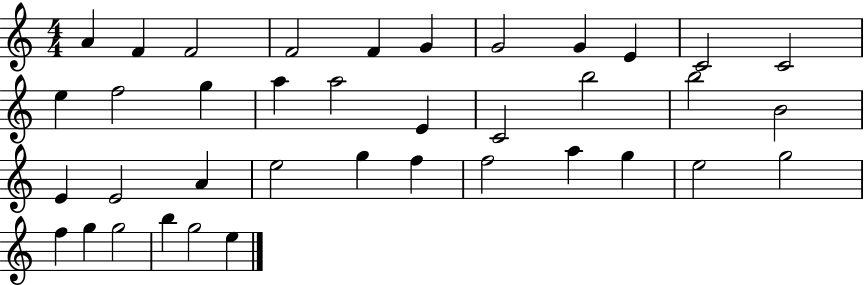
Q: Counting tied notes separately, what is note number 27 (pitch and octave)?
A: F5